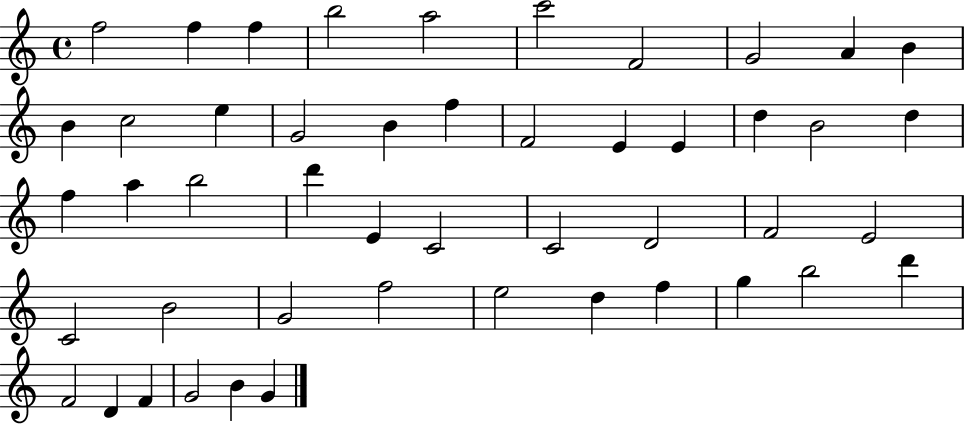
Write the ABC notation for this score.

X:1
T:
M:C
L:1/8
K:C
f4 f2 f2 | b4 a4 | c'4 F4 | G4 A2 B2 |
B2 c4 e2 | G4 B2 f2 | F4 E2 E2 | d2 B4 d2 |
f2 a2 b4 | d'2 E2 C4 | C4 D4 | F4 E4 |
C4 B4 | G4 f4 | e4 d2 f2 | g2 b4 d'2 |
F4 D2 F2 | G4 B2 G2 |]